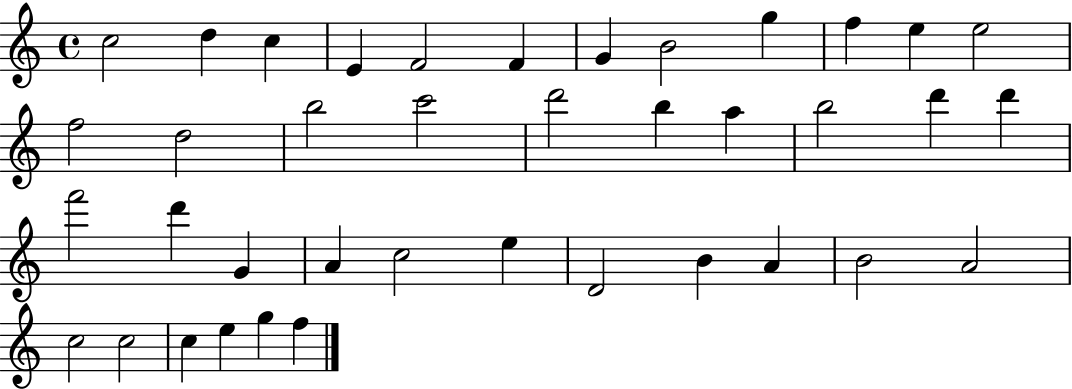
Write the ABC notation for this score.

X:1
T:
M:C
L:1/8
K:C
c4 d2 c2 | E2 F4 F2 | G2 B4 g2 | f2 e2 e4 |
f4 d4 | b4 c'4 | d'4 b2 a2 | b4 d'2 d'2 |
f'4 d'2 G2 | A2 c4 e2 | D4 B2 A2 | B4 A4 |
c4 c4 | c2 e2 g2 f2 |]